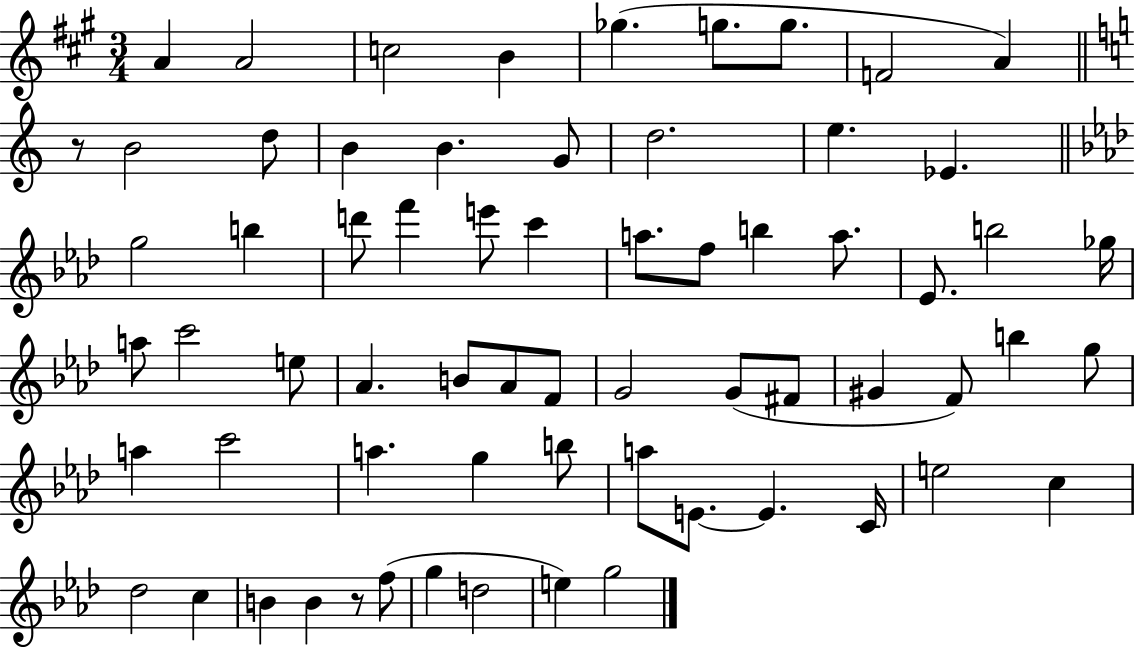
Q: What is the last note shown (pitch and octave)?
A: G5